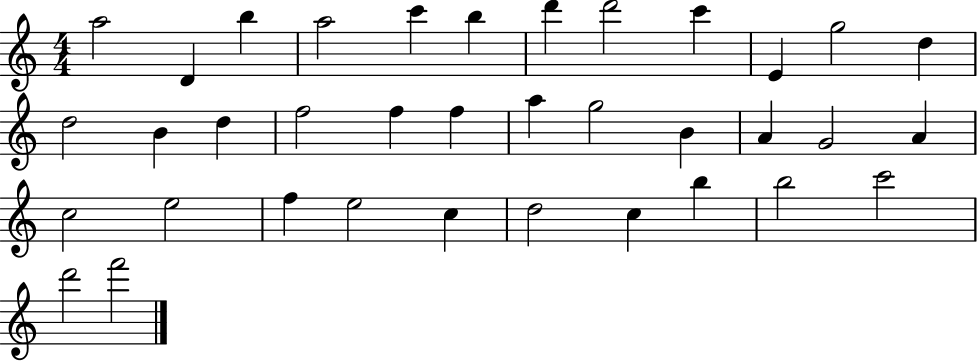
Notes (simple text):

A5/h D4/q B5/q A5/h C6/q B5/q D6/q D6/h C6/q E4/q G5/h D5/q D5/h B4/q D5/q F5/h F5/q F5/q A5/q G5/h B4/q A4/q G4/h A4/q C5/h E5/h F5/q E5/h C5/q D5/h C5/q B5/q B5/h C6/h D6/h F6/h